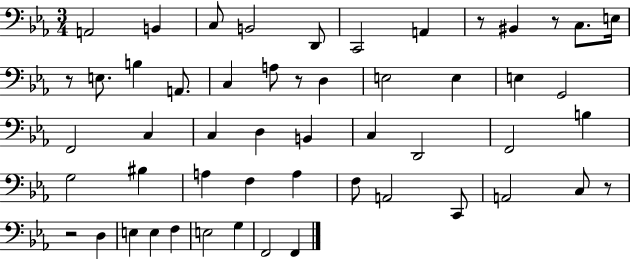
{
  \clef bass
  \numericTimeSignature
  \time 3/4
  \key ees \major
  a,2 b,4 | c8 b,2 d,8 | c,2 a,4 | r8 bis,4 r8 c8. e16 | \break r8 e8. b4 a,8. | c4 a8 r8 d4 | e2 e4 | e4 g,2 | \break f,2 c4 | c4 d4 b,4 | c4 d,2 | f,2 b4 | \break g2 bis4 | a4 f4 a4 | f8 a,2 c,8 | a,2 c8 r8 | \break r2 d4 | e4 e4 f4 | e2 g4 | f,2 f,4 | \break \bar "|."
}